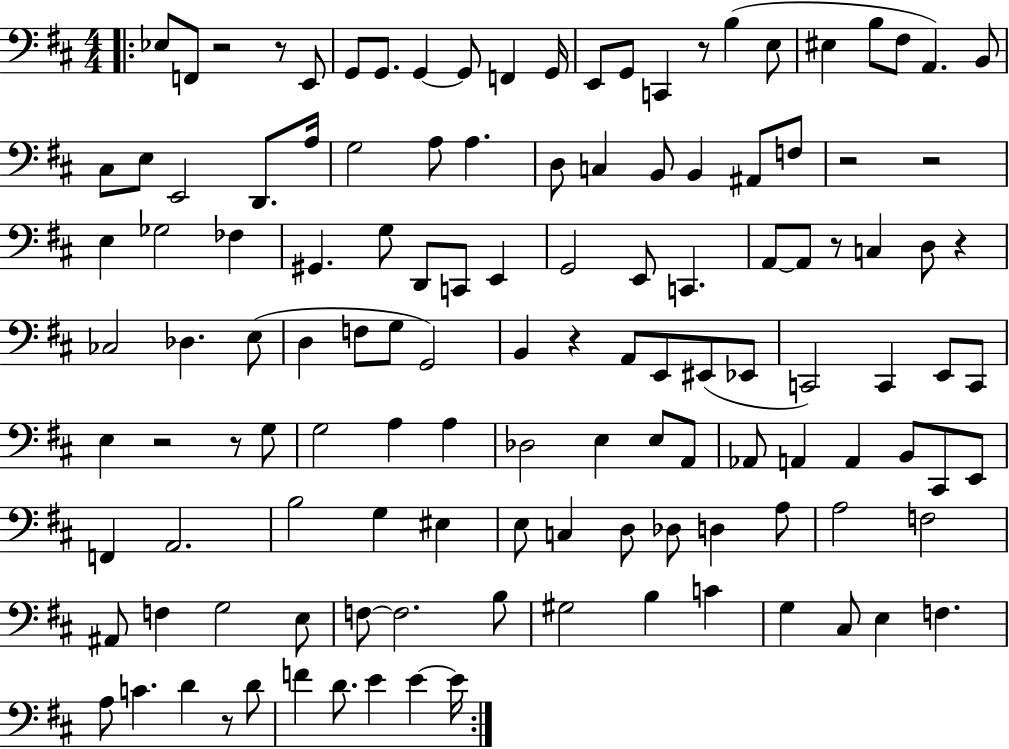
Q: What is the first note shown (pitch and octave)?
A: Eb3